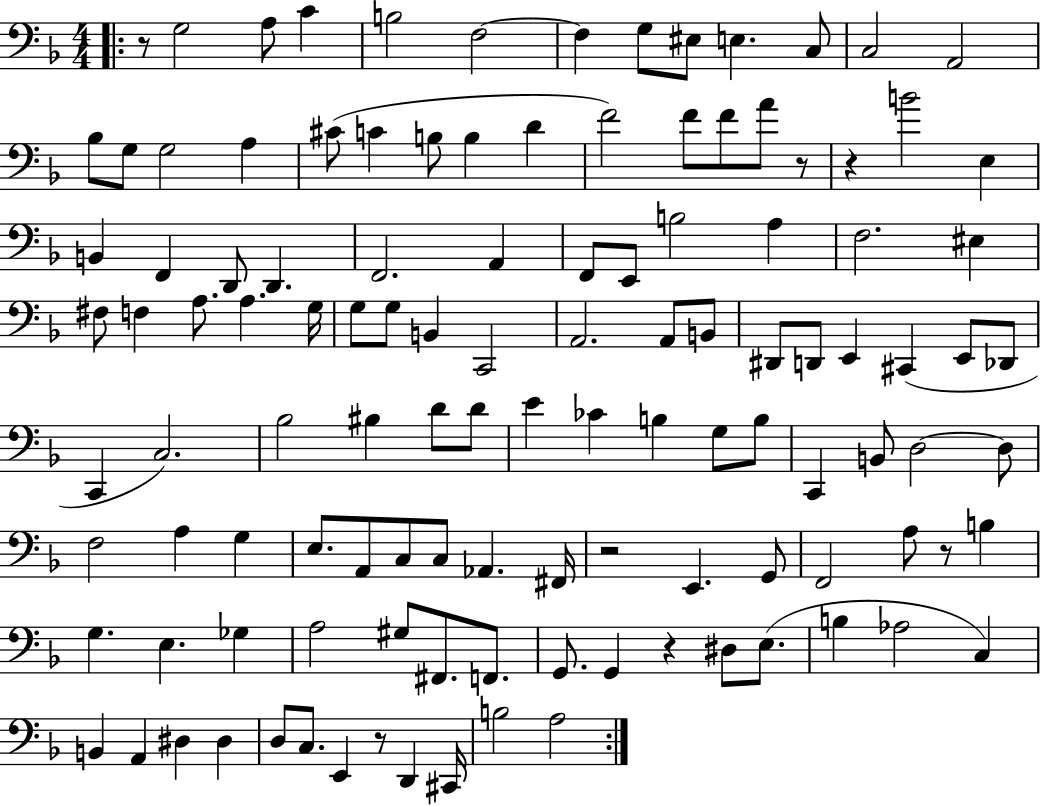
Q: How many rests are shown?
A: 7